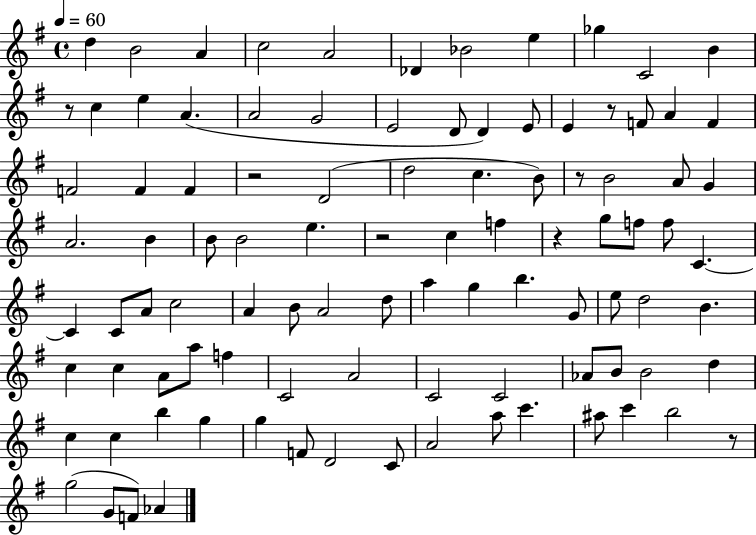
D5/q B4/h A4/q C5/h A4/h Db4/q Bb4/h E5/q Gb5/q C4/h B4/q R/e C5/q E5/q A4/q. A4/h G4/h E4/h D4/e D4/q E4/e E4/q R/e F4/e A4/q F4/q F4/h F4/q F4/q R/h D4/h D5/h C5/q. B4/e R/e B4/h A4/e G4/q A4/h. B4/q B4/e B4/h E5/q. R/h C5/q F5/q R/q G5/e F5/e F5/e C4/q. C4/q C4/e A4/e C5/h A4/q B4/e A4/h D5/e A5/q G5/q B5/q. G4/e E5/e D5/h B4/q. C5/q C5/q A4/e A5/e F5/q C4/h A4/h C4/h C4/h Ab4/e B4/e B4/h D5/q C5/q C5/q B5/q G5/q G5/q F4/e D4/h C4/e A4/h A5/e C6/q. A#5/e C6/q B5/h R/e G5/h G4/e F4/e Ab4/q